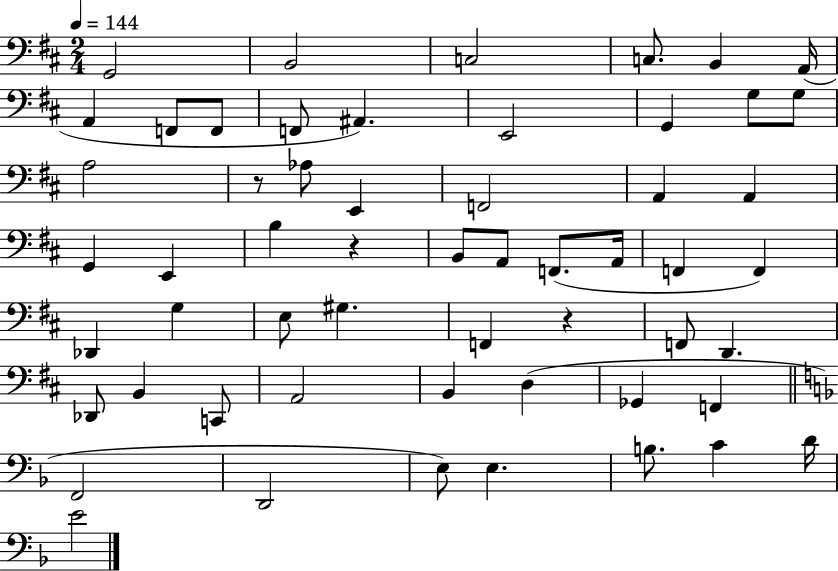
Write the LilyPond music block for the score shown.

{
  \clef bass
  \numericTimeSignature
  \time 2/4
  \key d \major
  \tempo 4 = 144
  g,2 | b,2 | c2 | c8. b,4 a,16( | \break a,4 f,8 f,8 | f,8 ais,4.) | e,2 | g,4 g8 g8 | \break a2 | r8 aes8 e,4 | f,2 | a,4 a,4 | \break g,4 e,4 | b4 r4 | b,8 a,8 f,8.( a,16 | f,4 f,4) | \break des,4 g4 | e8 gis4. | f,4 r4 | f,8 d,4. | \break des,8 b,4 c,8 | a,2 | b,4 d4( | ges,4 f,4 | \break \bar "||" \break \key d \minor f,2 | d,2 | e8) e4. | b8. c'4 d'16 | \break e'2 | \bar "|."
}